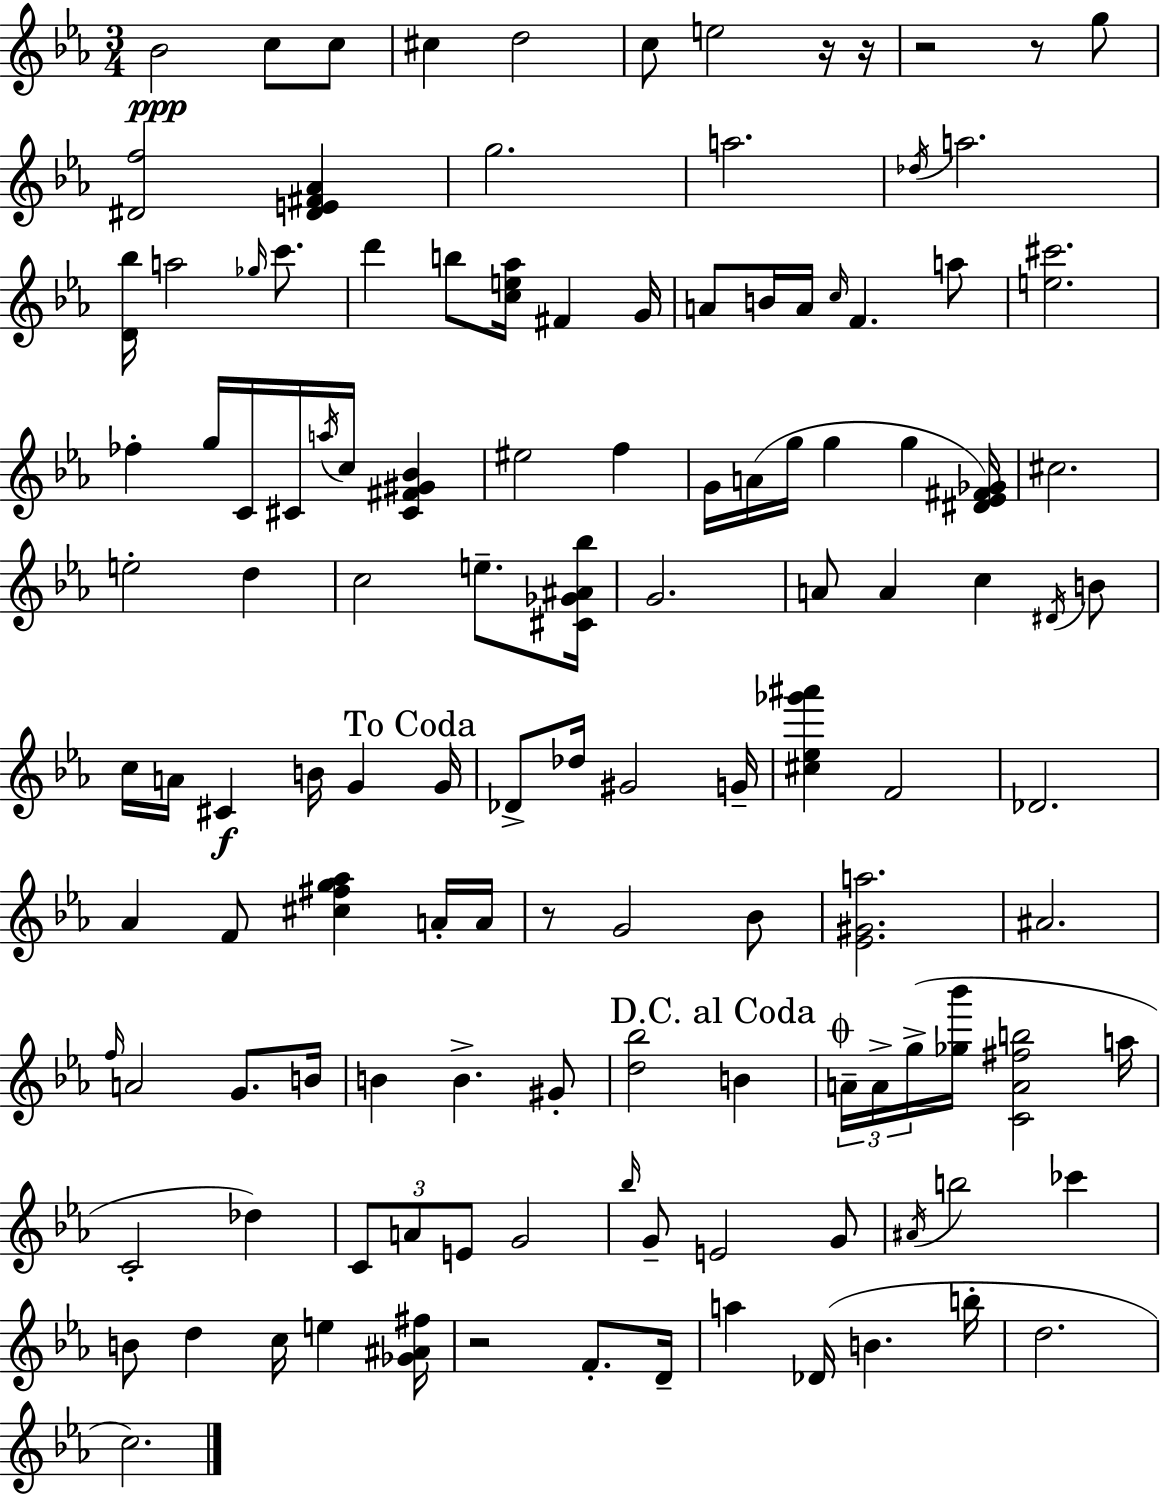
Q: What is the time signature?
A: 3/4